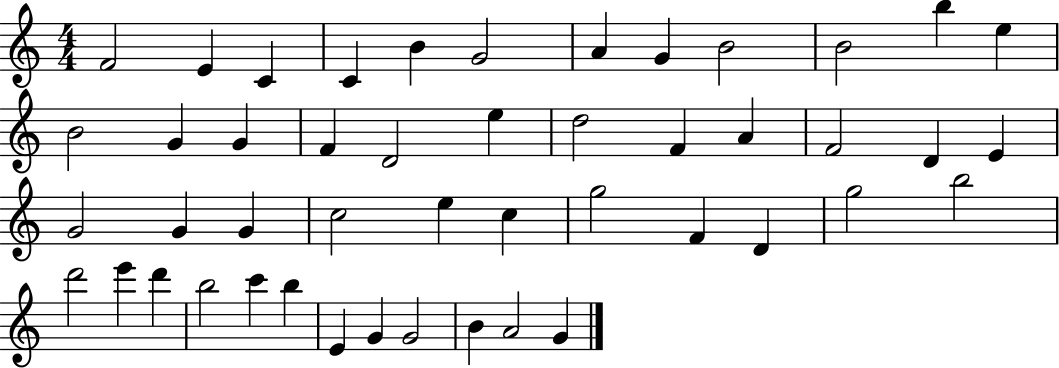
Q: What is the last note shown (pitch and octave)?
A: G4